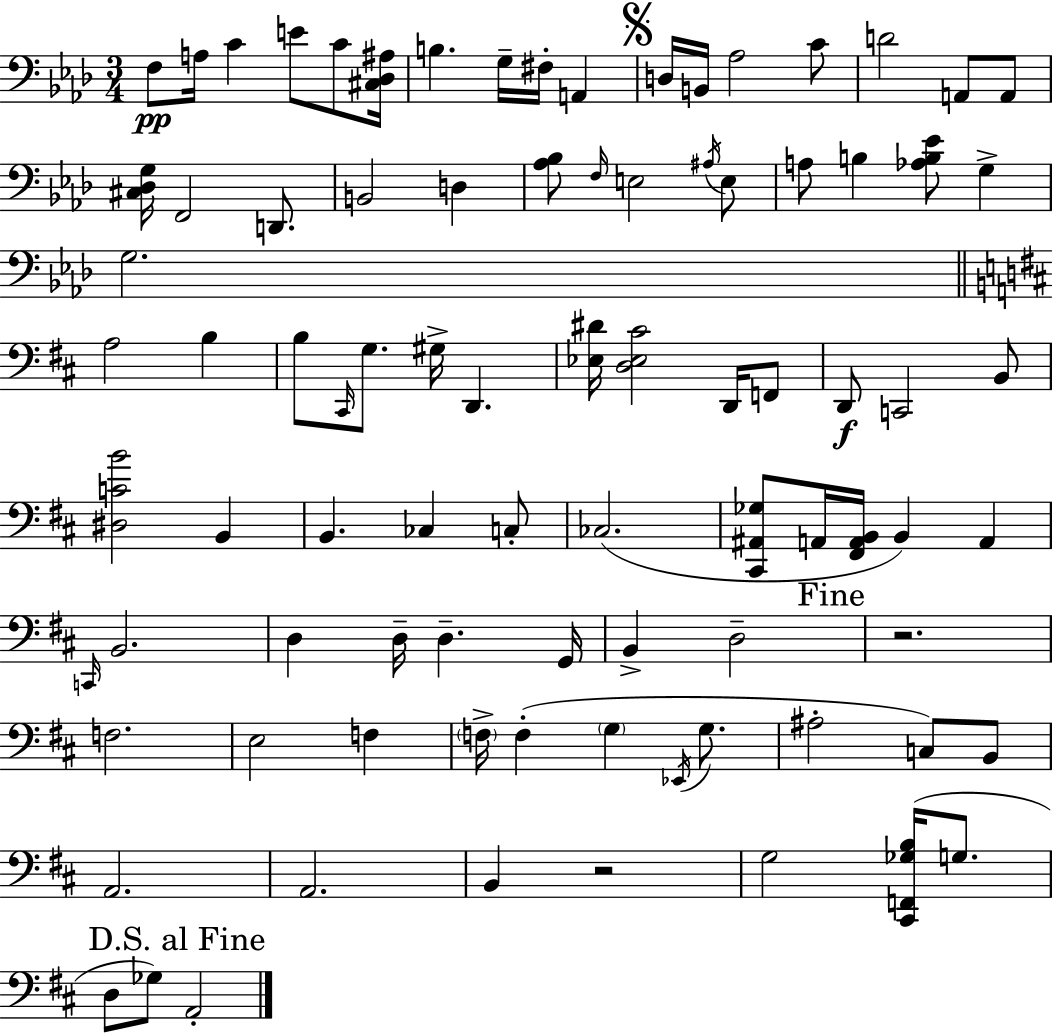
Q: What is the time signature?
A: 3/4